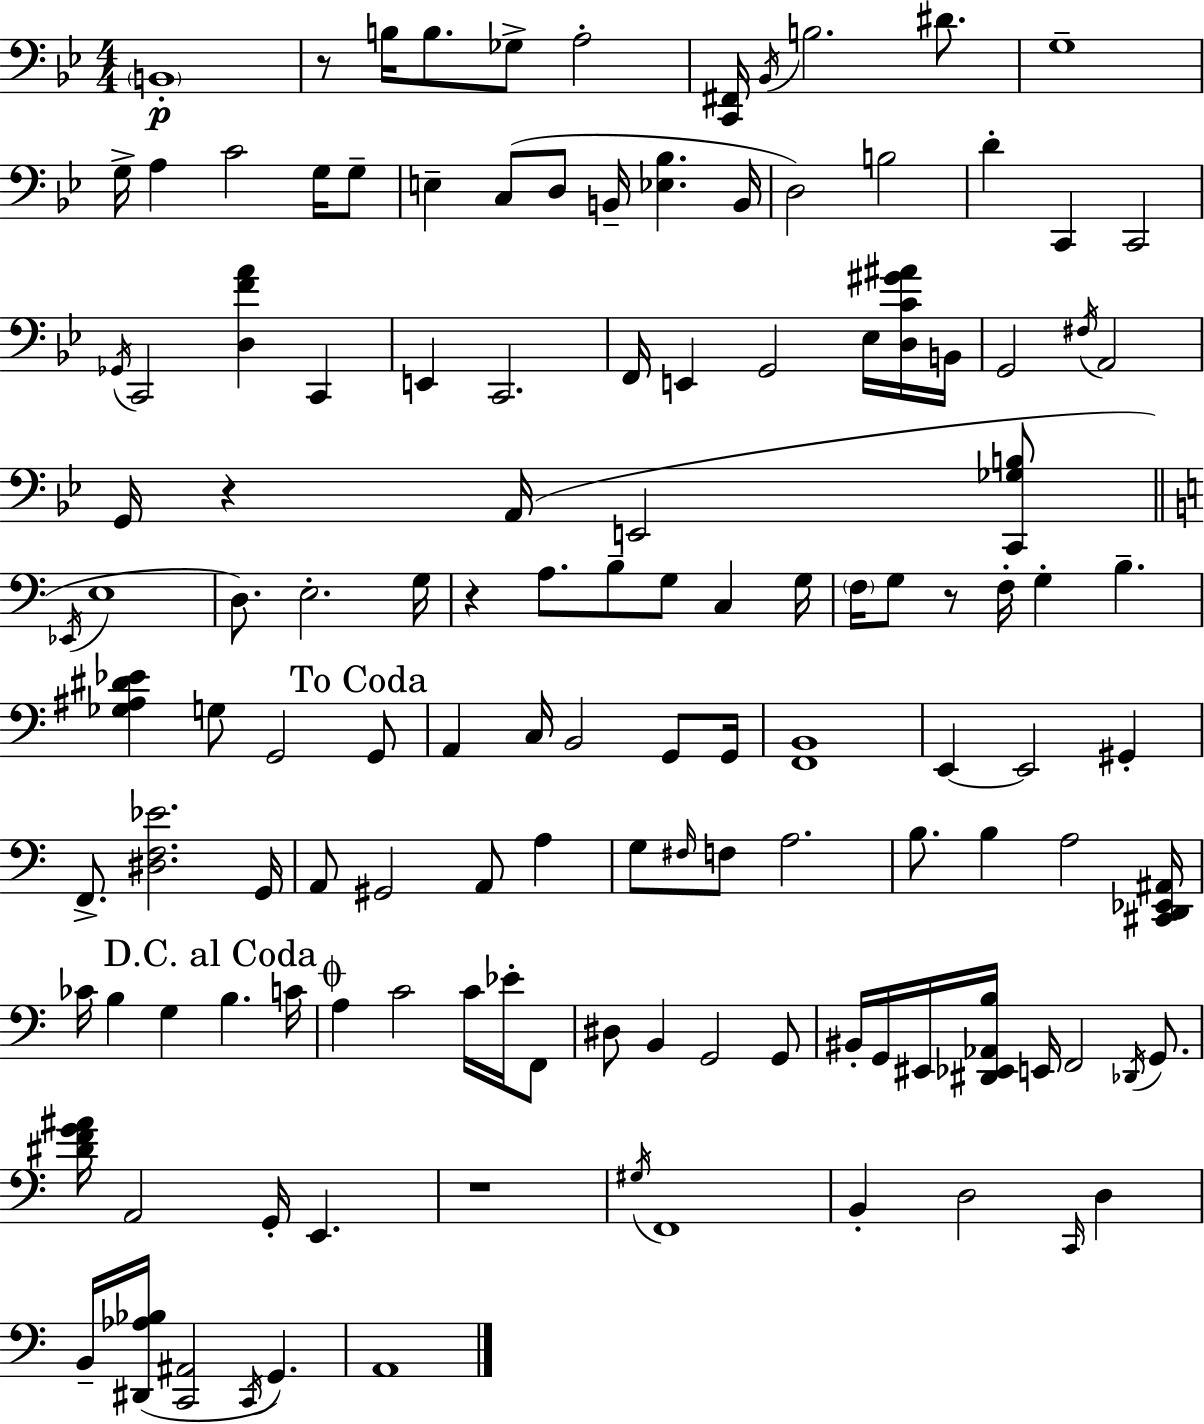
{
  \clef bass
  \numericTimeSignature
  \time 4/4
  \key bes \major
  \parenthesize b,1-.\p | r8 b16 b8. ges8-> a2-. | <c, fis,>16 \acciaccatura { bes,16 } b2. dis'8. | g1-- | \break g16-> a4 c'2 g16 g8-- | e4-- c8( d8 b,16-- <ees bes>4. b,16 | d2) b2 | d'4-. c,4 c,2 | \break \acciaccatura { ges,16 } c,2 <d f' a'>4 c,4 | e,4 c,2. | f,16 e,4 g,2 ees16 <d c' gis' ais'>16 b,16 | g,2 \acciaccatura { fis16 } a,2 | \break g,16 r4 a,16( e,2 <c, ges b>8 | \bar "||" \break \key c \major \acciaccatura { ees,16 } e1 | d8.) e2.-. g16 | r4 a8. b8-- g8 c4 g16 | \parenthesize f16 g8 r8 f16-. g4-. b4.-- | \break <ges ais dis' ees'>4 g8 g,2 g,8 | \once \override Score.RehearsalMark.break-visibility = #begin-of-line-invisible \once \override Score.RehearsalMark.self-alignment-X = #RIGHT \mark "To Coda" a,4 c16 b,2 g,8 g,16 | <f, b,>1 | e,4~ e,2 gis,4-. | \break f,8.-> <dis f ees'>2. g,16 | a,8 gis,2 a,8 a4 | g8 \grace { fis16 } f8 a2. | b8. b4 a2 <cis, d, ees, ais,>16 | \break ces'16 b4 g4 b4. c'16 | \once \override Score.RehearsalMark.break-visibility = #begin-of-line-invisible \once \override Score.RehearsalMark.self-alignment-X = #RIGHT \mark "D.C. al Coda" <>^\markup { \musicglyph "scripts.coda" } a4 c'2 c'16 ees'16-. f,8 | dis8 b,4 g,2 g,8 | bis,16-. g,16 eis,16 <dis, ees, aes, b>16 e,16 f,2 \acciaccatura { des,16 } g,8. | \break <dis' f' g' ais'>16 a,2 g,16-. e,4. | r1 | \acciaccatura { gis16 } f,1 | b,4-. d2 \grace { c,16 } d4 | \break b,16-- <dis, aes bes>16( <c, ais,>2 \acciaccatura { c,16 }) g,4. | a,1 | \bar "|."
}